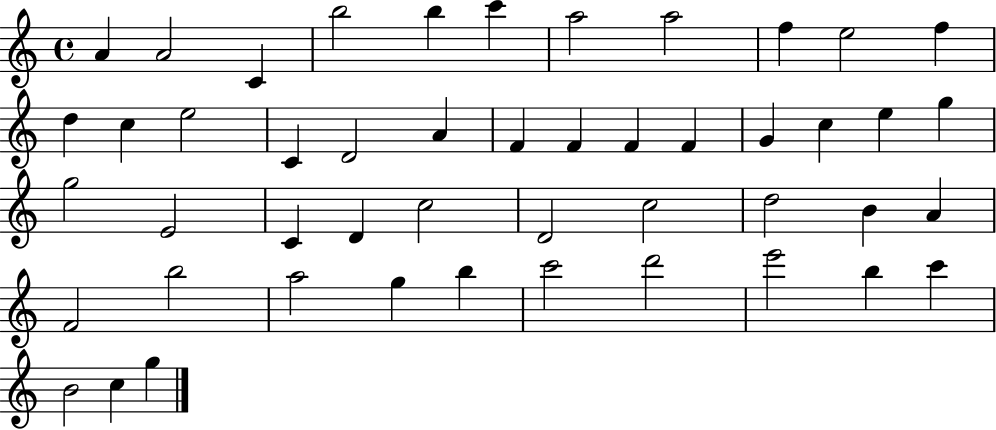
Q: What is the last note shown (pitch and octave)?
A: G5